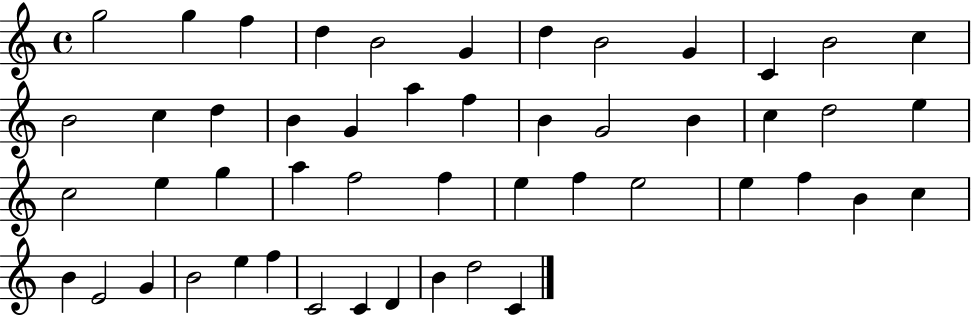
G5/h G5/q F5/q D5/q B4/h G4/q D5/q B4/h G4/q C4/q B4/h C5/q B4/h C5/q D5/q B4/q G4/q A5/q F5/q B4/q G4/h B4/q C5/q D5/h E5/q C5/h E5/q G5/q A5/q F5/h F5/q E5/q F5/q E5/h E5/q F5/q B4/q C5/q B4/q E4/h G4/q B4/h E5/q F5/q C4/h C4/q D4/q B4/q D5/h C4/q